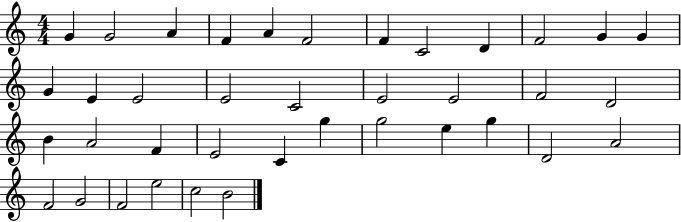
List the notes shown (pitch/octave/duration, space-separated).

G4/q G4/h A4/q F4/q A4/q F4/h F4/q C4/h D4/q F4/h G4/q G4/q G4/q E4/q E4/h E4/h C4/h E4/h E4/h F4/h D4/h B4/q A4/h F4/q E4/h C4/q G5/q G5/h E5/q G5/q D4/h A4/h F4/h G4/h F4/h E5/h C5/h B4/h